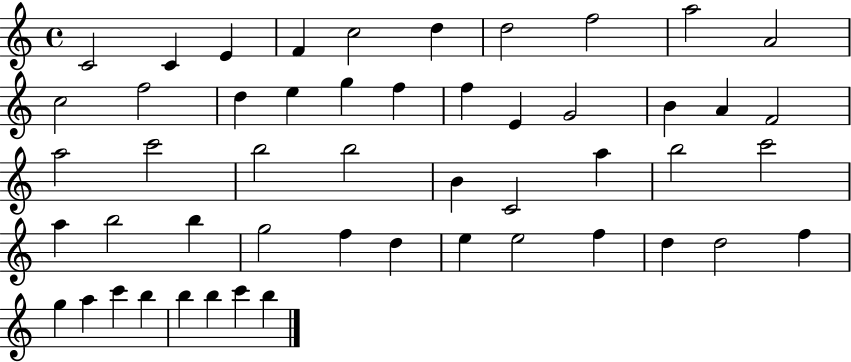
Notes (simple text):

C4/h C4/q E4/q F4/q C5/h D5/q D5/h F5/h A5/h A4/h C5/h F5/h D5/q E5/q G5/q F5/q F5/q E4/q G4/h B4/q A4/q F4/h A5/h C6/h B5/h B5/h B4/q C4/h A5/q B5/h C6/h A5/q B5/h B5/q G5/h F5/q D5/q E5/q E5/h F5/q D5/q D5/h F5/q G5/q A5/q C6/q B5/q B5/q B5/q C6/q B5/q